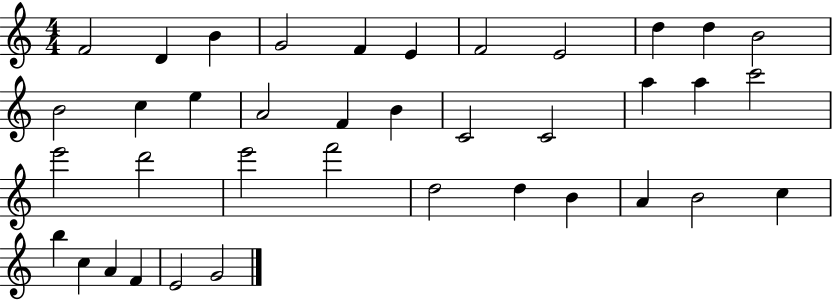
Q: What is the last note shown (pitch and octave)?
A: G4